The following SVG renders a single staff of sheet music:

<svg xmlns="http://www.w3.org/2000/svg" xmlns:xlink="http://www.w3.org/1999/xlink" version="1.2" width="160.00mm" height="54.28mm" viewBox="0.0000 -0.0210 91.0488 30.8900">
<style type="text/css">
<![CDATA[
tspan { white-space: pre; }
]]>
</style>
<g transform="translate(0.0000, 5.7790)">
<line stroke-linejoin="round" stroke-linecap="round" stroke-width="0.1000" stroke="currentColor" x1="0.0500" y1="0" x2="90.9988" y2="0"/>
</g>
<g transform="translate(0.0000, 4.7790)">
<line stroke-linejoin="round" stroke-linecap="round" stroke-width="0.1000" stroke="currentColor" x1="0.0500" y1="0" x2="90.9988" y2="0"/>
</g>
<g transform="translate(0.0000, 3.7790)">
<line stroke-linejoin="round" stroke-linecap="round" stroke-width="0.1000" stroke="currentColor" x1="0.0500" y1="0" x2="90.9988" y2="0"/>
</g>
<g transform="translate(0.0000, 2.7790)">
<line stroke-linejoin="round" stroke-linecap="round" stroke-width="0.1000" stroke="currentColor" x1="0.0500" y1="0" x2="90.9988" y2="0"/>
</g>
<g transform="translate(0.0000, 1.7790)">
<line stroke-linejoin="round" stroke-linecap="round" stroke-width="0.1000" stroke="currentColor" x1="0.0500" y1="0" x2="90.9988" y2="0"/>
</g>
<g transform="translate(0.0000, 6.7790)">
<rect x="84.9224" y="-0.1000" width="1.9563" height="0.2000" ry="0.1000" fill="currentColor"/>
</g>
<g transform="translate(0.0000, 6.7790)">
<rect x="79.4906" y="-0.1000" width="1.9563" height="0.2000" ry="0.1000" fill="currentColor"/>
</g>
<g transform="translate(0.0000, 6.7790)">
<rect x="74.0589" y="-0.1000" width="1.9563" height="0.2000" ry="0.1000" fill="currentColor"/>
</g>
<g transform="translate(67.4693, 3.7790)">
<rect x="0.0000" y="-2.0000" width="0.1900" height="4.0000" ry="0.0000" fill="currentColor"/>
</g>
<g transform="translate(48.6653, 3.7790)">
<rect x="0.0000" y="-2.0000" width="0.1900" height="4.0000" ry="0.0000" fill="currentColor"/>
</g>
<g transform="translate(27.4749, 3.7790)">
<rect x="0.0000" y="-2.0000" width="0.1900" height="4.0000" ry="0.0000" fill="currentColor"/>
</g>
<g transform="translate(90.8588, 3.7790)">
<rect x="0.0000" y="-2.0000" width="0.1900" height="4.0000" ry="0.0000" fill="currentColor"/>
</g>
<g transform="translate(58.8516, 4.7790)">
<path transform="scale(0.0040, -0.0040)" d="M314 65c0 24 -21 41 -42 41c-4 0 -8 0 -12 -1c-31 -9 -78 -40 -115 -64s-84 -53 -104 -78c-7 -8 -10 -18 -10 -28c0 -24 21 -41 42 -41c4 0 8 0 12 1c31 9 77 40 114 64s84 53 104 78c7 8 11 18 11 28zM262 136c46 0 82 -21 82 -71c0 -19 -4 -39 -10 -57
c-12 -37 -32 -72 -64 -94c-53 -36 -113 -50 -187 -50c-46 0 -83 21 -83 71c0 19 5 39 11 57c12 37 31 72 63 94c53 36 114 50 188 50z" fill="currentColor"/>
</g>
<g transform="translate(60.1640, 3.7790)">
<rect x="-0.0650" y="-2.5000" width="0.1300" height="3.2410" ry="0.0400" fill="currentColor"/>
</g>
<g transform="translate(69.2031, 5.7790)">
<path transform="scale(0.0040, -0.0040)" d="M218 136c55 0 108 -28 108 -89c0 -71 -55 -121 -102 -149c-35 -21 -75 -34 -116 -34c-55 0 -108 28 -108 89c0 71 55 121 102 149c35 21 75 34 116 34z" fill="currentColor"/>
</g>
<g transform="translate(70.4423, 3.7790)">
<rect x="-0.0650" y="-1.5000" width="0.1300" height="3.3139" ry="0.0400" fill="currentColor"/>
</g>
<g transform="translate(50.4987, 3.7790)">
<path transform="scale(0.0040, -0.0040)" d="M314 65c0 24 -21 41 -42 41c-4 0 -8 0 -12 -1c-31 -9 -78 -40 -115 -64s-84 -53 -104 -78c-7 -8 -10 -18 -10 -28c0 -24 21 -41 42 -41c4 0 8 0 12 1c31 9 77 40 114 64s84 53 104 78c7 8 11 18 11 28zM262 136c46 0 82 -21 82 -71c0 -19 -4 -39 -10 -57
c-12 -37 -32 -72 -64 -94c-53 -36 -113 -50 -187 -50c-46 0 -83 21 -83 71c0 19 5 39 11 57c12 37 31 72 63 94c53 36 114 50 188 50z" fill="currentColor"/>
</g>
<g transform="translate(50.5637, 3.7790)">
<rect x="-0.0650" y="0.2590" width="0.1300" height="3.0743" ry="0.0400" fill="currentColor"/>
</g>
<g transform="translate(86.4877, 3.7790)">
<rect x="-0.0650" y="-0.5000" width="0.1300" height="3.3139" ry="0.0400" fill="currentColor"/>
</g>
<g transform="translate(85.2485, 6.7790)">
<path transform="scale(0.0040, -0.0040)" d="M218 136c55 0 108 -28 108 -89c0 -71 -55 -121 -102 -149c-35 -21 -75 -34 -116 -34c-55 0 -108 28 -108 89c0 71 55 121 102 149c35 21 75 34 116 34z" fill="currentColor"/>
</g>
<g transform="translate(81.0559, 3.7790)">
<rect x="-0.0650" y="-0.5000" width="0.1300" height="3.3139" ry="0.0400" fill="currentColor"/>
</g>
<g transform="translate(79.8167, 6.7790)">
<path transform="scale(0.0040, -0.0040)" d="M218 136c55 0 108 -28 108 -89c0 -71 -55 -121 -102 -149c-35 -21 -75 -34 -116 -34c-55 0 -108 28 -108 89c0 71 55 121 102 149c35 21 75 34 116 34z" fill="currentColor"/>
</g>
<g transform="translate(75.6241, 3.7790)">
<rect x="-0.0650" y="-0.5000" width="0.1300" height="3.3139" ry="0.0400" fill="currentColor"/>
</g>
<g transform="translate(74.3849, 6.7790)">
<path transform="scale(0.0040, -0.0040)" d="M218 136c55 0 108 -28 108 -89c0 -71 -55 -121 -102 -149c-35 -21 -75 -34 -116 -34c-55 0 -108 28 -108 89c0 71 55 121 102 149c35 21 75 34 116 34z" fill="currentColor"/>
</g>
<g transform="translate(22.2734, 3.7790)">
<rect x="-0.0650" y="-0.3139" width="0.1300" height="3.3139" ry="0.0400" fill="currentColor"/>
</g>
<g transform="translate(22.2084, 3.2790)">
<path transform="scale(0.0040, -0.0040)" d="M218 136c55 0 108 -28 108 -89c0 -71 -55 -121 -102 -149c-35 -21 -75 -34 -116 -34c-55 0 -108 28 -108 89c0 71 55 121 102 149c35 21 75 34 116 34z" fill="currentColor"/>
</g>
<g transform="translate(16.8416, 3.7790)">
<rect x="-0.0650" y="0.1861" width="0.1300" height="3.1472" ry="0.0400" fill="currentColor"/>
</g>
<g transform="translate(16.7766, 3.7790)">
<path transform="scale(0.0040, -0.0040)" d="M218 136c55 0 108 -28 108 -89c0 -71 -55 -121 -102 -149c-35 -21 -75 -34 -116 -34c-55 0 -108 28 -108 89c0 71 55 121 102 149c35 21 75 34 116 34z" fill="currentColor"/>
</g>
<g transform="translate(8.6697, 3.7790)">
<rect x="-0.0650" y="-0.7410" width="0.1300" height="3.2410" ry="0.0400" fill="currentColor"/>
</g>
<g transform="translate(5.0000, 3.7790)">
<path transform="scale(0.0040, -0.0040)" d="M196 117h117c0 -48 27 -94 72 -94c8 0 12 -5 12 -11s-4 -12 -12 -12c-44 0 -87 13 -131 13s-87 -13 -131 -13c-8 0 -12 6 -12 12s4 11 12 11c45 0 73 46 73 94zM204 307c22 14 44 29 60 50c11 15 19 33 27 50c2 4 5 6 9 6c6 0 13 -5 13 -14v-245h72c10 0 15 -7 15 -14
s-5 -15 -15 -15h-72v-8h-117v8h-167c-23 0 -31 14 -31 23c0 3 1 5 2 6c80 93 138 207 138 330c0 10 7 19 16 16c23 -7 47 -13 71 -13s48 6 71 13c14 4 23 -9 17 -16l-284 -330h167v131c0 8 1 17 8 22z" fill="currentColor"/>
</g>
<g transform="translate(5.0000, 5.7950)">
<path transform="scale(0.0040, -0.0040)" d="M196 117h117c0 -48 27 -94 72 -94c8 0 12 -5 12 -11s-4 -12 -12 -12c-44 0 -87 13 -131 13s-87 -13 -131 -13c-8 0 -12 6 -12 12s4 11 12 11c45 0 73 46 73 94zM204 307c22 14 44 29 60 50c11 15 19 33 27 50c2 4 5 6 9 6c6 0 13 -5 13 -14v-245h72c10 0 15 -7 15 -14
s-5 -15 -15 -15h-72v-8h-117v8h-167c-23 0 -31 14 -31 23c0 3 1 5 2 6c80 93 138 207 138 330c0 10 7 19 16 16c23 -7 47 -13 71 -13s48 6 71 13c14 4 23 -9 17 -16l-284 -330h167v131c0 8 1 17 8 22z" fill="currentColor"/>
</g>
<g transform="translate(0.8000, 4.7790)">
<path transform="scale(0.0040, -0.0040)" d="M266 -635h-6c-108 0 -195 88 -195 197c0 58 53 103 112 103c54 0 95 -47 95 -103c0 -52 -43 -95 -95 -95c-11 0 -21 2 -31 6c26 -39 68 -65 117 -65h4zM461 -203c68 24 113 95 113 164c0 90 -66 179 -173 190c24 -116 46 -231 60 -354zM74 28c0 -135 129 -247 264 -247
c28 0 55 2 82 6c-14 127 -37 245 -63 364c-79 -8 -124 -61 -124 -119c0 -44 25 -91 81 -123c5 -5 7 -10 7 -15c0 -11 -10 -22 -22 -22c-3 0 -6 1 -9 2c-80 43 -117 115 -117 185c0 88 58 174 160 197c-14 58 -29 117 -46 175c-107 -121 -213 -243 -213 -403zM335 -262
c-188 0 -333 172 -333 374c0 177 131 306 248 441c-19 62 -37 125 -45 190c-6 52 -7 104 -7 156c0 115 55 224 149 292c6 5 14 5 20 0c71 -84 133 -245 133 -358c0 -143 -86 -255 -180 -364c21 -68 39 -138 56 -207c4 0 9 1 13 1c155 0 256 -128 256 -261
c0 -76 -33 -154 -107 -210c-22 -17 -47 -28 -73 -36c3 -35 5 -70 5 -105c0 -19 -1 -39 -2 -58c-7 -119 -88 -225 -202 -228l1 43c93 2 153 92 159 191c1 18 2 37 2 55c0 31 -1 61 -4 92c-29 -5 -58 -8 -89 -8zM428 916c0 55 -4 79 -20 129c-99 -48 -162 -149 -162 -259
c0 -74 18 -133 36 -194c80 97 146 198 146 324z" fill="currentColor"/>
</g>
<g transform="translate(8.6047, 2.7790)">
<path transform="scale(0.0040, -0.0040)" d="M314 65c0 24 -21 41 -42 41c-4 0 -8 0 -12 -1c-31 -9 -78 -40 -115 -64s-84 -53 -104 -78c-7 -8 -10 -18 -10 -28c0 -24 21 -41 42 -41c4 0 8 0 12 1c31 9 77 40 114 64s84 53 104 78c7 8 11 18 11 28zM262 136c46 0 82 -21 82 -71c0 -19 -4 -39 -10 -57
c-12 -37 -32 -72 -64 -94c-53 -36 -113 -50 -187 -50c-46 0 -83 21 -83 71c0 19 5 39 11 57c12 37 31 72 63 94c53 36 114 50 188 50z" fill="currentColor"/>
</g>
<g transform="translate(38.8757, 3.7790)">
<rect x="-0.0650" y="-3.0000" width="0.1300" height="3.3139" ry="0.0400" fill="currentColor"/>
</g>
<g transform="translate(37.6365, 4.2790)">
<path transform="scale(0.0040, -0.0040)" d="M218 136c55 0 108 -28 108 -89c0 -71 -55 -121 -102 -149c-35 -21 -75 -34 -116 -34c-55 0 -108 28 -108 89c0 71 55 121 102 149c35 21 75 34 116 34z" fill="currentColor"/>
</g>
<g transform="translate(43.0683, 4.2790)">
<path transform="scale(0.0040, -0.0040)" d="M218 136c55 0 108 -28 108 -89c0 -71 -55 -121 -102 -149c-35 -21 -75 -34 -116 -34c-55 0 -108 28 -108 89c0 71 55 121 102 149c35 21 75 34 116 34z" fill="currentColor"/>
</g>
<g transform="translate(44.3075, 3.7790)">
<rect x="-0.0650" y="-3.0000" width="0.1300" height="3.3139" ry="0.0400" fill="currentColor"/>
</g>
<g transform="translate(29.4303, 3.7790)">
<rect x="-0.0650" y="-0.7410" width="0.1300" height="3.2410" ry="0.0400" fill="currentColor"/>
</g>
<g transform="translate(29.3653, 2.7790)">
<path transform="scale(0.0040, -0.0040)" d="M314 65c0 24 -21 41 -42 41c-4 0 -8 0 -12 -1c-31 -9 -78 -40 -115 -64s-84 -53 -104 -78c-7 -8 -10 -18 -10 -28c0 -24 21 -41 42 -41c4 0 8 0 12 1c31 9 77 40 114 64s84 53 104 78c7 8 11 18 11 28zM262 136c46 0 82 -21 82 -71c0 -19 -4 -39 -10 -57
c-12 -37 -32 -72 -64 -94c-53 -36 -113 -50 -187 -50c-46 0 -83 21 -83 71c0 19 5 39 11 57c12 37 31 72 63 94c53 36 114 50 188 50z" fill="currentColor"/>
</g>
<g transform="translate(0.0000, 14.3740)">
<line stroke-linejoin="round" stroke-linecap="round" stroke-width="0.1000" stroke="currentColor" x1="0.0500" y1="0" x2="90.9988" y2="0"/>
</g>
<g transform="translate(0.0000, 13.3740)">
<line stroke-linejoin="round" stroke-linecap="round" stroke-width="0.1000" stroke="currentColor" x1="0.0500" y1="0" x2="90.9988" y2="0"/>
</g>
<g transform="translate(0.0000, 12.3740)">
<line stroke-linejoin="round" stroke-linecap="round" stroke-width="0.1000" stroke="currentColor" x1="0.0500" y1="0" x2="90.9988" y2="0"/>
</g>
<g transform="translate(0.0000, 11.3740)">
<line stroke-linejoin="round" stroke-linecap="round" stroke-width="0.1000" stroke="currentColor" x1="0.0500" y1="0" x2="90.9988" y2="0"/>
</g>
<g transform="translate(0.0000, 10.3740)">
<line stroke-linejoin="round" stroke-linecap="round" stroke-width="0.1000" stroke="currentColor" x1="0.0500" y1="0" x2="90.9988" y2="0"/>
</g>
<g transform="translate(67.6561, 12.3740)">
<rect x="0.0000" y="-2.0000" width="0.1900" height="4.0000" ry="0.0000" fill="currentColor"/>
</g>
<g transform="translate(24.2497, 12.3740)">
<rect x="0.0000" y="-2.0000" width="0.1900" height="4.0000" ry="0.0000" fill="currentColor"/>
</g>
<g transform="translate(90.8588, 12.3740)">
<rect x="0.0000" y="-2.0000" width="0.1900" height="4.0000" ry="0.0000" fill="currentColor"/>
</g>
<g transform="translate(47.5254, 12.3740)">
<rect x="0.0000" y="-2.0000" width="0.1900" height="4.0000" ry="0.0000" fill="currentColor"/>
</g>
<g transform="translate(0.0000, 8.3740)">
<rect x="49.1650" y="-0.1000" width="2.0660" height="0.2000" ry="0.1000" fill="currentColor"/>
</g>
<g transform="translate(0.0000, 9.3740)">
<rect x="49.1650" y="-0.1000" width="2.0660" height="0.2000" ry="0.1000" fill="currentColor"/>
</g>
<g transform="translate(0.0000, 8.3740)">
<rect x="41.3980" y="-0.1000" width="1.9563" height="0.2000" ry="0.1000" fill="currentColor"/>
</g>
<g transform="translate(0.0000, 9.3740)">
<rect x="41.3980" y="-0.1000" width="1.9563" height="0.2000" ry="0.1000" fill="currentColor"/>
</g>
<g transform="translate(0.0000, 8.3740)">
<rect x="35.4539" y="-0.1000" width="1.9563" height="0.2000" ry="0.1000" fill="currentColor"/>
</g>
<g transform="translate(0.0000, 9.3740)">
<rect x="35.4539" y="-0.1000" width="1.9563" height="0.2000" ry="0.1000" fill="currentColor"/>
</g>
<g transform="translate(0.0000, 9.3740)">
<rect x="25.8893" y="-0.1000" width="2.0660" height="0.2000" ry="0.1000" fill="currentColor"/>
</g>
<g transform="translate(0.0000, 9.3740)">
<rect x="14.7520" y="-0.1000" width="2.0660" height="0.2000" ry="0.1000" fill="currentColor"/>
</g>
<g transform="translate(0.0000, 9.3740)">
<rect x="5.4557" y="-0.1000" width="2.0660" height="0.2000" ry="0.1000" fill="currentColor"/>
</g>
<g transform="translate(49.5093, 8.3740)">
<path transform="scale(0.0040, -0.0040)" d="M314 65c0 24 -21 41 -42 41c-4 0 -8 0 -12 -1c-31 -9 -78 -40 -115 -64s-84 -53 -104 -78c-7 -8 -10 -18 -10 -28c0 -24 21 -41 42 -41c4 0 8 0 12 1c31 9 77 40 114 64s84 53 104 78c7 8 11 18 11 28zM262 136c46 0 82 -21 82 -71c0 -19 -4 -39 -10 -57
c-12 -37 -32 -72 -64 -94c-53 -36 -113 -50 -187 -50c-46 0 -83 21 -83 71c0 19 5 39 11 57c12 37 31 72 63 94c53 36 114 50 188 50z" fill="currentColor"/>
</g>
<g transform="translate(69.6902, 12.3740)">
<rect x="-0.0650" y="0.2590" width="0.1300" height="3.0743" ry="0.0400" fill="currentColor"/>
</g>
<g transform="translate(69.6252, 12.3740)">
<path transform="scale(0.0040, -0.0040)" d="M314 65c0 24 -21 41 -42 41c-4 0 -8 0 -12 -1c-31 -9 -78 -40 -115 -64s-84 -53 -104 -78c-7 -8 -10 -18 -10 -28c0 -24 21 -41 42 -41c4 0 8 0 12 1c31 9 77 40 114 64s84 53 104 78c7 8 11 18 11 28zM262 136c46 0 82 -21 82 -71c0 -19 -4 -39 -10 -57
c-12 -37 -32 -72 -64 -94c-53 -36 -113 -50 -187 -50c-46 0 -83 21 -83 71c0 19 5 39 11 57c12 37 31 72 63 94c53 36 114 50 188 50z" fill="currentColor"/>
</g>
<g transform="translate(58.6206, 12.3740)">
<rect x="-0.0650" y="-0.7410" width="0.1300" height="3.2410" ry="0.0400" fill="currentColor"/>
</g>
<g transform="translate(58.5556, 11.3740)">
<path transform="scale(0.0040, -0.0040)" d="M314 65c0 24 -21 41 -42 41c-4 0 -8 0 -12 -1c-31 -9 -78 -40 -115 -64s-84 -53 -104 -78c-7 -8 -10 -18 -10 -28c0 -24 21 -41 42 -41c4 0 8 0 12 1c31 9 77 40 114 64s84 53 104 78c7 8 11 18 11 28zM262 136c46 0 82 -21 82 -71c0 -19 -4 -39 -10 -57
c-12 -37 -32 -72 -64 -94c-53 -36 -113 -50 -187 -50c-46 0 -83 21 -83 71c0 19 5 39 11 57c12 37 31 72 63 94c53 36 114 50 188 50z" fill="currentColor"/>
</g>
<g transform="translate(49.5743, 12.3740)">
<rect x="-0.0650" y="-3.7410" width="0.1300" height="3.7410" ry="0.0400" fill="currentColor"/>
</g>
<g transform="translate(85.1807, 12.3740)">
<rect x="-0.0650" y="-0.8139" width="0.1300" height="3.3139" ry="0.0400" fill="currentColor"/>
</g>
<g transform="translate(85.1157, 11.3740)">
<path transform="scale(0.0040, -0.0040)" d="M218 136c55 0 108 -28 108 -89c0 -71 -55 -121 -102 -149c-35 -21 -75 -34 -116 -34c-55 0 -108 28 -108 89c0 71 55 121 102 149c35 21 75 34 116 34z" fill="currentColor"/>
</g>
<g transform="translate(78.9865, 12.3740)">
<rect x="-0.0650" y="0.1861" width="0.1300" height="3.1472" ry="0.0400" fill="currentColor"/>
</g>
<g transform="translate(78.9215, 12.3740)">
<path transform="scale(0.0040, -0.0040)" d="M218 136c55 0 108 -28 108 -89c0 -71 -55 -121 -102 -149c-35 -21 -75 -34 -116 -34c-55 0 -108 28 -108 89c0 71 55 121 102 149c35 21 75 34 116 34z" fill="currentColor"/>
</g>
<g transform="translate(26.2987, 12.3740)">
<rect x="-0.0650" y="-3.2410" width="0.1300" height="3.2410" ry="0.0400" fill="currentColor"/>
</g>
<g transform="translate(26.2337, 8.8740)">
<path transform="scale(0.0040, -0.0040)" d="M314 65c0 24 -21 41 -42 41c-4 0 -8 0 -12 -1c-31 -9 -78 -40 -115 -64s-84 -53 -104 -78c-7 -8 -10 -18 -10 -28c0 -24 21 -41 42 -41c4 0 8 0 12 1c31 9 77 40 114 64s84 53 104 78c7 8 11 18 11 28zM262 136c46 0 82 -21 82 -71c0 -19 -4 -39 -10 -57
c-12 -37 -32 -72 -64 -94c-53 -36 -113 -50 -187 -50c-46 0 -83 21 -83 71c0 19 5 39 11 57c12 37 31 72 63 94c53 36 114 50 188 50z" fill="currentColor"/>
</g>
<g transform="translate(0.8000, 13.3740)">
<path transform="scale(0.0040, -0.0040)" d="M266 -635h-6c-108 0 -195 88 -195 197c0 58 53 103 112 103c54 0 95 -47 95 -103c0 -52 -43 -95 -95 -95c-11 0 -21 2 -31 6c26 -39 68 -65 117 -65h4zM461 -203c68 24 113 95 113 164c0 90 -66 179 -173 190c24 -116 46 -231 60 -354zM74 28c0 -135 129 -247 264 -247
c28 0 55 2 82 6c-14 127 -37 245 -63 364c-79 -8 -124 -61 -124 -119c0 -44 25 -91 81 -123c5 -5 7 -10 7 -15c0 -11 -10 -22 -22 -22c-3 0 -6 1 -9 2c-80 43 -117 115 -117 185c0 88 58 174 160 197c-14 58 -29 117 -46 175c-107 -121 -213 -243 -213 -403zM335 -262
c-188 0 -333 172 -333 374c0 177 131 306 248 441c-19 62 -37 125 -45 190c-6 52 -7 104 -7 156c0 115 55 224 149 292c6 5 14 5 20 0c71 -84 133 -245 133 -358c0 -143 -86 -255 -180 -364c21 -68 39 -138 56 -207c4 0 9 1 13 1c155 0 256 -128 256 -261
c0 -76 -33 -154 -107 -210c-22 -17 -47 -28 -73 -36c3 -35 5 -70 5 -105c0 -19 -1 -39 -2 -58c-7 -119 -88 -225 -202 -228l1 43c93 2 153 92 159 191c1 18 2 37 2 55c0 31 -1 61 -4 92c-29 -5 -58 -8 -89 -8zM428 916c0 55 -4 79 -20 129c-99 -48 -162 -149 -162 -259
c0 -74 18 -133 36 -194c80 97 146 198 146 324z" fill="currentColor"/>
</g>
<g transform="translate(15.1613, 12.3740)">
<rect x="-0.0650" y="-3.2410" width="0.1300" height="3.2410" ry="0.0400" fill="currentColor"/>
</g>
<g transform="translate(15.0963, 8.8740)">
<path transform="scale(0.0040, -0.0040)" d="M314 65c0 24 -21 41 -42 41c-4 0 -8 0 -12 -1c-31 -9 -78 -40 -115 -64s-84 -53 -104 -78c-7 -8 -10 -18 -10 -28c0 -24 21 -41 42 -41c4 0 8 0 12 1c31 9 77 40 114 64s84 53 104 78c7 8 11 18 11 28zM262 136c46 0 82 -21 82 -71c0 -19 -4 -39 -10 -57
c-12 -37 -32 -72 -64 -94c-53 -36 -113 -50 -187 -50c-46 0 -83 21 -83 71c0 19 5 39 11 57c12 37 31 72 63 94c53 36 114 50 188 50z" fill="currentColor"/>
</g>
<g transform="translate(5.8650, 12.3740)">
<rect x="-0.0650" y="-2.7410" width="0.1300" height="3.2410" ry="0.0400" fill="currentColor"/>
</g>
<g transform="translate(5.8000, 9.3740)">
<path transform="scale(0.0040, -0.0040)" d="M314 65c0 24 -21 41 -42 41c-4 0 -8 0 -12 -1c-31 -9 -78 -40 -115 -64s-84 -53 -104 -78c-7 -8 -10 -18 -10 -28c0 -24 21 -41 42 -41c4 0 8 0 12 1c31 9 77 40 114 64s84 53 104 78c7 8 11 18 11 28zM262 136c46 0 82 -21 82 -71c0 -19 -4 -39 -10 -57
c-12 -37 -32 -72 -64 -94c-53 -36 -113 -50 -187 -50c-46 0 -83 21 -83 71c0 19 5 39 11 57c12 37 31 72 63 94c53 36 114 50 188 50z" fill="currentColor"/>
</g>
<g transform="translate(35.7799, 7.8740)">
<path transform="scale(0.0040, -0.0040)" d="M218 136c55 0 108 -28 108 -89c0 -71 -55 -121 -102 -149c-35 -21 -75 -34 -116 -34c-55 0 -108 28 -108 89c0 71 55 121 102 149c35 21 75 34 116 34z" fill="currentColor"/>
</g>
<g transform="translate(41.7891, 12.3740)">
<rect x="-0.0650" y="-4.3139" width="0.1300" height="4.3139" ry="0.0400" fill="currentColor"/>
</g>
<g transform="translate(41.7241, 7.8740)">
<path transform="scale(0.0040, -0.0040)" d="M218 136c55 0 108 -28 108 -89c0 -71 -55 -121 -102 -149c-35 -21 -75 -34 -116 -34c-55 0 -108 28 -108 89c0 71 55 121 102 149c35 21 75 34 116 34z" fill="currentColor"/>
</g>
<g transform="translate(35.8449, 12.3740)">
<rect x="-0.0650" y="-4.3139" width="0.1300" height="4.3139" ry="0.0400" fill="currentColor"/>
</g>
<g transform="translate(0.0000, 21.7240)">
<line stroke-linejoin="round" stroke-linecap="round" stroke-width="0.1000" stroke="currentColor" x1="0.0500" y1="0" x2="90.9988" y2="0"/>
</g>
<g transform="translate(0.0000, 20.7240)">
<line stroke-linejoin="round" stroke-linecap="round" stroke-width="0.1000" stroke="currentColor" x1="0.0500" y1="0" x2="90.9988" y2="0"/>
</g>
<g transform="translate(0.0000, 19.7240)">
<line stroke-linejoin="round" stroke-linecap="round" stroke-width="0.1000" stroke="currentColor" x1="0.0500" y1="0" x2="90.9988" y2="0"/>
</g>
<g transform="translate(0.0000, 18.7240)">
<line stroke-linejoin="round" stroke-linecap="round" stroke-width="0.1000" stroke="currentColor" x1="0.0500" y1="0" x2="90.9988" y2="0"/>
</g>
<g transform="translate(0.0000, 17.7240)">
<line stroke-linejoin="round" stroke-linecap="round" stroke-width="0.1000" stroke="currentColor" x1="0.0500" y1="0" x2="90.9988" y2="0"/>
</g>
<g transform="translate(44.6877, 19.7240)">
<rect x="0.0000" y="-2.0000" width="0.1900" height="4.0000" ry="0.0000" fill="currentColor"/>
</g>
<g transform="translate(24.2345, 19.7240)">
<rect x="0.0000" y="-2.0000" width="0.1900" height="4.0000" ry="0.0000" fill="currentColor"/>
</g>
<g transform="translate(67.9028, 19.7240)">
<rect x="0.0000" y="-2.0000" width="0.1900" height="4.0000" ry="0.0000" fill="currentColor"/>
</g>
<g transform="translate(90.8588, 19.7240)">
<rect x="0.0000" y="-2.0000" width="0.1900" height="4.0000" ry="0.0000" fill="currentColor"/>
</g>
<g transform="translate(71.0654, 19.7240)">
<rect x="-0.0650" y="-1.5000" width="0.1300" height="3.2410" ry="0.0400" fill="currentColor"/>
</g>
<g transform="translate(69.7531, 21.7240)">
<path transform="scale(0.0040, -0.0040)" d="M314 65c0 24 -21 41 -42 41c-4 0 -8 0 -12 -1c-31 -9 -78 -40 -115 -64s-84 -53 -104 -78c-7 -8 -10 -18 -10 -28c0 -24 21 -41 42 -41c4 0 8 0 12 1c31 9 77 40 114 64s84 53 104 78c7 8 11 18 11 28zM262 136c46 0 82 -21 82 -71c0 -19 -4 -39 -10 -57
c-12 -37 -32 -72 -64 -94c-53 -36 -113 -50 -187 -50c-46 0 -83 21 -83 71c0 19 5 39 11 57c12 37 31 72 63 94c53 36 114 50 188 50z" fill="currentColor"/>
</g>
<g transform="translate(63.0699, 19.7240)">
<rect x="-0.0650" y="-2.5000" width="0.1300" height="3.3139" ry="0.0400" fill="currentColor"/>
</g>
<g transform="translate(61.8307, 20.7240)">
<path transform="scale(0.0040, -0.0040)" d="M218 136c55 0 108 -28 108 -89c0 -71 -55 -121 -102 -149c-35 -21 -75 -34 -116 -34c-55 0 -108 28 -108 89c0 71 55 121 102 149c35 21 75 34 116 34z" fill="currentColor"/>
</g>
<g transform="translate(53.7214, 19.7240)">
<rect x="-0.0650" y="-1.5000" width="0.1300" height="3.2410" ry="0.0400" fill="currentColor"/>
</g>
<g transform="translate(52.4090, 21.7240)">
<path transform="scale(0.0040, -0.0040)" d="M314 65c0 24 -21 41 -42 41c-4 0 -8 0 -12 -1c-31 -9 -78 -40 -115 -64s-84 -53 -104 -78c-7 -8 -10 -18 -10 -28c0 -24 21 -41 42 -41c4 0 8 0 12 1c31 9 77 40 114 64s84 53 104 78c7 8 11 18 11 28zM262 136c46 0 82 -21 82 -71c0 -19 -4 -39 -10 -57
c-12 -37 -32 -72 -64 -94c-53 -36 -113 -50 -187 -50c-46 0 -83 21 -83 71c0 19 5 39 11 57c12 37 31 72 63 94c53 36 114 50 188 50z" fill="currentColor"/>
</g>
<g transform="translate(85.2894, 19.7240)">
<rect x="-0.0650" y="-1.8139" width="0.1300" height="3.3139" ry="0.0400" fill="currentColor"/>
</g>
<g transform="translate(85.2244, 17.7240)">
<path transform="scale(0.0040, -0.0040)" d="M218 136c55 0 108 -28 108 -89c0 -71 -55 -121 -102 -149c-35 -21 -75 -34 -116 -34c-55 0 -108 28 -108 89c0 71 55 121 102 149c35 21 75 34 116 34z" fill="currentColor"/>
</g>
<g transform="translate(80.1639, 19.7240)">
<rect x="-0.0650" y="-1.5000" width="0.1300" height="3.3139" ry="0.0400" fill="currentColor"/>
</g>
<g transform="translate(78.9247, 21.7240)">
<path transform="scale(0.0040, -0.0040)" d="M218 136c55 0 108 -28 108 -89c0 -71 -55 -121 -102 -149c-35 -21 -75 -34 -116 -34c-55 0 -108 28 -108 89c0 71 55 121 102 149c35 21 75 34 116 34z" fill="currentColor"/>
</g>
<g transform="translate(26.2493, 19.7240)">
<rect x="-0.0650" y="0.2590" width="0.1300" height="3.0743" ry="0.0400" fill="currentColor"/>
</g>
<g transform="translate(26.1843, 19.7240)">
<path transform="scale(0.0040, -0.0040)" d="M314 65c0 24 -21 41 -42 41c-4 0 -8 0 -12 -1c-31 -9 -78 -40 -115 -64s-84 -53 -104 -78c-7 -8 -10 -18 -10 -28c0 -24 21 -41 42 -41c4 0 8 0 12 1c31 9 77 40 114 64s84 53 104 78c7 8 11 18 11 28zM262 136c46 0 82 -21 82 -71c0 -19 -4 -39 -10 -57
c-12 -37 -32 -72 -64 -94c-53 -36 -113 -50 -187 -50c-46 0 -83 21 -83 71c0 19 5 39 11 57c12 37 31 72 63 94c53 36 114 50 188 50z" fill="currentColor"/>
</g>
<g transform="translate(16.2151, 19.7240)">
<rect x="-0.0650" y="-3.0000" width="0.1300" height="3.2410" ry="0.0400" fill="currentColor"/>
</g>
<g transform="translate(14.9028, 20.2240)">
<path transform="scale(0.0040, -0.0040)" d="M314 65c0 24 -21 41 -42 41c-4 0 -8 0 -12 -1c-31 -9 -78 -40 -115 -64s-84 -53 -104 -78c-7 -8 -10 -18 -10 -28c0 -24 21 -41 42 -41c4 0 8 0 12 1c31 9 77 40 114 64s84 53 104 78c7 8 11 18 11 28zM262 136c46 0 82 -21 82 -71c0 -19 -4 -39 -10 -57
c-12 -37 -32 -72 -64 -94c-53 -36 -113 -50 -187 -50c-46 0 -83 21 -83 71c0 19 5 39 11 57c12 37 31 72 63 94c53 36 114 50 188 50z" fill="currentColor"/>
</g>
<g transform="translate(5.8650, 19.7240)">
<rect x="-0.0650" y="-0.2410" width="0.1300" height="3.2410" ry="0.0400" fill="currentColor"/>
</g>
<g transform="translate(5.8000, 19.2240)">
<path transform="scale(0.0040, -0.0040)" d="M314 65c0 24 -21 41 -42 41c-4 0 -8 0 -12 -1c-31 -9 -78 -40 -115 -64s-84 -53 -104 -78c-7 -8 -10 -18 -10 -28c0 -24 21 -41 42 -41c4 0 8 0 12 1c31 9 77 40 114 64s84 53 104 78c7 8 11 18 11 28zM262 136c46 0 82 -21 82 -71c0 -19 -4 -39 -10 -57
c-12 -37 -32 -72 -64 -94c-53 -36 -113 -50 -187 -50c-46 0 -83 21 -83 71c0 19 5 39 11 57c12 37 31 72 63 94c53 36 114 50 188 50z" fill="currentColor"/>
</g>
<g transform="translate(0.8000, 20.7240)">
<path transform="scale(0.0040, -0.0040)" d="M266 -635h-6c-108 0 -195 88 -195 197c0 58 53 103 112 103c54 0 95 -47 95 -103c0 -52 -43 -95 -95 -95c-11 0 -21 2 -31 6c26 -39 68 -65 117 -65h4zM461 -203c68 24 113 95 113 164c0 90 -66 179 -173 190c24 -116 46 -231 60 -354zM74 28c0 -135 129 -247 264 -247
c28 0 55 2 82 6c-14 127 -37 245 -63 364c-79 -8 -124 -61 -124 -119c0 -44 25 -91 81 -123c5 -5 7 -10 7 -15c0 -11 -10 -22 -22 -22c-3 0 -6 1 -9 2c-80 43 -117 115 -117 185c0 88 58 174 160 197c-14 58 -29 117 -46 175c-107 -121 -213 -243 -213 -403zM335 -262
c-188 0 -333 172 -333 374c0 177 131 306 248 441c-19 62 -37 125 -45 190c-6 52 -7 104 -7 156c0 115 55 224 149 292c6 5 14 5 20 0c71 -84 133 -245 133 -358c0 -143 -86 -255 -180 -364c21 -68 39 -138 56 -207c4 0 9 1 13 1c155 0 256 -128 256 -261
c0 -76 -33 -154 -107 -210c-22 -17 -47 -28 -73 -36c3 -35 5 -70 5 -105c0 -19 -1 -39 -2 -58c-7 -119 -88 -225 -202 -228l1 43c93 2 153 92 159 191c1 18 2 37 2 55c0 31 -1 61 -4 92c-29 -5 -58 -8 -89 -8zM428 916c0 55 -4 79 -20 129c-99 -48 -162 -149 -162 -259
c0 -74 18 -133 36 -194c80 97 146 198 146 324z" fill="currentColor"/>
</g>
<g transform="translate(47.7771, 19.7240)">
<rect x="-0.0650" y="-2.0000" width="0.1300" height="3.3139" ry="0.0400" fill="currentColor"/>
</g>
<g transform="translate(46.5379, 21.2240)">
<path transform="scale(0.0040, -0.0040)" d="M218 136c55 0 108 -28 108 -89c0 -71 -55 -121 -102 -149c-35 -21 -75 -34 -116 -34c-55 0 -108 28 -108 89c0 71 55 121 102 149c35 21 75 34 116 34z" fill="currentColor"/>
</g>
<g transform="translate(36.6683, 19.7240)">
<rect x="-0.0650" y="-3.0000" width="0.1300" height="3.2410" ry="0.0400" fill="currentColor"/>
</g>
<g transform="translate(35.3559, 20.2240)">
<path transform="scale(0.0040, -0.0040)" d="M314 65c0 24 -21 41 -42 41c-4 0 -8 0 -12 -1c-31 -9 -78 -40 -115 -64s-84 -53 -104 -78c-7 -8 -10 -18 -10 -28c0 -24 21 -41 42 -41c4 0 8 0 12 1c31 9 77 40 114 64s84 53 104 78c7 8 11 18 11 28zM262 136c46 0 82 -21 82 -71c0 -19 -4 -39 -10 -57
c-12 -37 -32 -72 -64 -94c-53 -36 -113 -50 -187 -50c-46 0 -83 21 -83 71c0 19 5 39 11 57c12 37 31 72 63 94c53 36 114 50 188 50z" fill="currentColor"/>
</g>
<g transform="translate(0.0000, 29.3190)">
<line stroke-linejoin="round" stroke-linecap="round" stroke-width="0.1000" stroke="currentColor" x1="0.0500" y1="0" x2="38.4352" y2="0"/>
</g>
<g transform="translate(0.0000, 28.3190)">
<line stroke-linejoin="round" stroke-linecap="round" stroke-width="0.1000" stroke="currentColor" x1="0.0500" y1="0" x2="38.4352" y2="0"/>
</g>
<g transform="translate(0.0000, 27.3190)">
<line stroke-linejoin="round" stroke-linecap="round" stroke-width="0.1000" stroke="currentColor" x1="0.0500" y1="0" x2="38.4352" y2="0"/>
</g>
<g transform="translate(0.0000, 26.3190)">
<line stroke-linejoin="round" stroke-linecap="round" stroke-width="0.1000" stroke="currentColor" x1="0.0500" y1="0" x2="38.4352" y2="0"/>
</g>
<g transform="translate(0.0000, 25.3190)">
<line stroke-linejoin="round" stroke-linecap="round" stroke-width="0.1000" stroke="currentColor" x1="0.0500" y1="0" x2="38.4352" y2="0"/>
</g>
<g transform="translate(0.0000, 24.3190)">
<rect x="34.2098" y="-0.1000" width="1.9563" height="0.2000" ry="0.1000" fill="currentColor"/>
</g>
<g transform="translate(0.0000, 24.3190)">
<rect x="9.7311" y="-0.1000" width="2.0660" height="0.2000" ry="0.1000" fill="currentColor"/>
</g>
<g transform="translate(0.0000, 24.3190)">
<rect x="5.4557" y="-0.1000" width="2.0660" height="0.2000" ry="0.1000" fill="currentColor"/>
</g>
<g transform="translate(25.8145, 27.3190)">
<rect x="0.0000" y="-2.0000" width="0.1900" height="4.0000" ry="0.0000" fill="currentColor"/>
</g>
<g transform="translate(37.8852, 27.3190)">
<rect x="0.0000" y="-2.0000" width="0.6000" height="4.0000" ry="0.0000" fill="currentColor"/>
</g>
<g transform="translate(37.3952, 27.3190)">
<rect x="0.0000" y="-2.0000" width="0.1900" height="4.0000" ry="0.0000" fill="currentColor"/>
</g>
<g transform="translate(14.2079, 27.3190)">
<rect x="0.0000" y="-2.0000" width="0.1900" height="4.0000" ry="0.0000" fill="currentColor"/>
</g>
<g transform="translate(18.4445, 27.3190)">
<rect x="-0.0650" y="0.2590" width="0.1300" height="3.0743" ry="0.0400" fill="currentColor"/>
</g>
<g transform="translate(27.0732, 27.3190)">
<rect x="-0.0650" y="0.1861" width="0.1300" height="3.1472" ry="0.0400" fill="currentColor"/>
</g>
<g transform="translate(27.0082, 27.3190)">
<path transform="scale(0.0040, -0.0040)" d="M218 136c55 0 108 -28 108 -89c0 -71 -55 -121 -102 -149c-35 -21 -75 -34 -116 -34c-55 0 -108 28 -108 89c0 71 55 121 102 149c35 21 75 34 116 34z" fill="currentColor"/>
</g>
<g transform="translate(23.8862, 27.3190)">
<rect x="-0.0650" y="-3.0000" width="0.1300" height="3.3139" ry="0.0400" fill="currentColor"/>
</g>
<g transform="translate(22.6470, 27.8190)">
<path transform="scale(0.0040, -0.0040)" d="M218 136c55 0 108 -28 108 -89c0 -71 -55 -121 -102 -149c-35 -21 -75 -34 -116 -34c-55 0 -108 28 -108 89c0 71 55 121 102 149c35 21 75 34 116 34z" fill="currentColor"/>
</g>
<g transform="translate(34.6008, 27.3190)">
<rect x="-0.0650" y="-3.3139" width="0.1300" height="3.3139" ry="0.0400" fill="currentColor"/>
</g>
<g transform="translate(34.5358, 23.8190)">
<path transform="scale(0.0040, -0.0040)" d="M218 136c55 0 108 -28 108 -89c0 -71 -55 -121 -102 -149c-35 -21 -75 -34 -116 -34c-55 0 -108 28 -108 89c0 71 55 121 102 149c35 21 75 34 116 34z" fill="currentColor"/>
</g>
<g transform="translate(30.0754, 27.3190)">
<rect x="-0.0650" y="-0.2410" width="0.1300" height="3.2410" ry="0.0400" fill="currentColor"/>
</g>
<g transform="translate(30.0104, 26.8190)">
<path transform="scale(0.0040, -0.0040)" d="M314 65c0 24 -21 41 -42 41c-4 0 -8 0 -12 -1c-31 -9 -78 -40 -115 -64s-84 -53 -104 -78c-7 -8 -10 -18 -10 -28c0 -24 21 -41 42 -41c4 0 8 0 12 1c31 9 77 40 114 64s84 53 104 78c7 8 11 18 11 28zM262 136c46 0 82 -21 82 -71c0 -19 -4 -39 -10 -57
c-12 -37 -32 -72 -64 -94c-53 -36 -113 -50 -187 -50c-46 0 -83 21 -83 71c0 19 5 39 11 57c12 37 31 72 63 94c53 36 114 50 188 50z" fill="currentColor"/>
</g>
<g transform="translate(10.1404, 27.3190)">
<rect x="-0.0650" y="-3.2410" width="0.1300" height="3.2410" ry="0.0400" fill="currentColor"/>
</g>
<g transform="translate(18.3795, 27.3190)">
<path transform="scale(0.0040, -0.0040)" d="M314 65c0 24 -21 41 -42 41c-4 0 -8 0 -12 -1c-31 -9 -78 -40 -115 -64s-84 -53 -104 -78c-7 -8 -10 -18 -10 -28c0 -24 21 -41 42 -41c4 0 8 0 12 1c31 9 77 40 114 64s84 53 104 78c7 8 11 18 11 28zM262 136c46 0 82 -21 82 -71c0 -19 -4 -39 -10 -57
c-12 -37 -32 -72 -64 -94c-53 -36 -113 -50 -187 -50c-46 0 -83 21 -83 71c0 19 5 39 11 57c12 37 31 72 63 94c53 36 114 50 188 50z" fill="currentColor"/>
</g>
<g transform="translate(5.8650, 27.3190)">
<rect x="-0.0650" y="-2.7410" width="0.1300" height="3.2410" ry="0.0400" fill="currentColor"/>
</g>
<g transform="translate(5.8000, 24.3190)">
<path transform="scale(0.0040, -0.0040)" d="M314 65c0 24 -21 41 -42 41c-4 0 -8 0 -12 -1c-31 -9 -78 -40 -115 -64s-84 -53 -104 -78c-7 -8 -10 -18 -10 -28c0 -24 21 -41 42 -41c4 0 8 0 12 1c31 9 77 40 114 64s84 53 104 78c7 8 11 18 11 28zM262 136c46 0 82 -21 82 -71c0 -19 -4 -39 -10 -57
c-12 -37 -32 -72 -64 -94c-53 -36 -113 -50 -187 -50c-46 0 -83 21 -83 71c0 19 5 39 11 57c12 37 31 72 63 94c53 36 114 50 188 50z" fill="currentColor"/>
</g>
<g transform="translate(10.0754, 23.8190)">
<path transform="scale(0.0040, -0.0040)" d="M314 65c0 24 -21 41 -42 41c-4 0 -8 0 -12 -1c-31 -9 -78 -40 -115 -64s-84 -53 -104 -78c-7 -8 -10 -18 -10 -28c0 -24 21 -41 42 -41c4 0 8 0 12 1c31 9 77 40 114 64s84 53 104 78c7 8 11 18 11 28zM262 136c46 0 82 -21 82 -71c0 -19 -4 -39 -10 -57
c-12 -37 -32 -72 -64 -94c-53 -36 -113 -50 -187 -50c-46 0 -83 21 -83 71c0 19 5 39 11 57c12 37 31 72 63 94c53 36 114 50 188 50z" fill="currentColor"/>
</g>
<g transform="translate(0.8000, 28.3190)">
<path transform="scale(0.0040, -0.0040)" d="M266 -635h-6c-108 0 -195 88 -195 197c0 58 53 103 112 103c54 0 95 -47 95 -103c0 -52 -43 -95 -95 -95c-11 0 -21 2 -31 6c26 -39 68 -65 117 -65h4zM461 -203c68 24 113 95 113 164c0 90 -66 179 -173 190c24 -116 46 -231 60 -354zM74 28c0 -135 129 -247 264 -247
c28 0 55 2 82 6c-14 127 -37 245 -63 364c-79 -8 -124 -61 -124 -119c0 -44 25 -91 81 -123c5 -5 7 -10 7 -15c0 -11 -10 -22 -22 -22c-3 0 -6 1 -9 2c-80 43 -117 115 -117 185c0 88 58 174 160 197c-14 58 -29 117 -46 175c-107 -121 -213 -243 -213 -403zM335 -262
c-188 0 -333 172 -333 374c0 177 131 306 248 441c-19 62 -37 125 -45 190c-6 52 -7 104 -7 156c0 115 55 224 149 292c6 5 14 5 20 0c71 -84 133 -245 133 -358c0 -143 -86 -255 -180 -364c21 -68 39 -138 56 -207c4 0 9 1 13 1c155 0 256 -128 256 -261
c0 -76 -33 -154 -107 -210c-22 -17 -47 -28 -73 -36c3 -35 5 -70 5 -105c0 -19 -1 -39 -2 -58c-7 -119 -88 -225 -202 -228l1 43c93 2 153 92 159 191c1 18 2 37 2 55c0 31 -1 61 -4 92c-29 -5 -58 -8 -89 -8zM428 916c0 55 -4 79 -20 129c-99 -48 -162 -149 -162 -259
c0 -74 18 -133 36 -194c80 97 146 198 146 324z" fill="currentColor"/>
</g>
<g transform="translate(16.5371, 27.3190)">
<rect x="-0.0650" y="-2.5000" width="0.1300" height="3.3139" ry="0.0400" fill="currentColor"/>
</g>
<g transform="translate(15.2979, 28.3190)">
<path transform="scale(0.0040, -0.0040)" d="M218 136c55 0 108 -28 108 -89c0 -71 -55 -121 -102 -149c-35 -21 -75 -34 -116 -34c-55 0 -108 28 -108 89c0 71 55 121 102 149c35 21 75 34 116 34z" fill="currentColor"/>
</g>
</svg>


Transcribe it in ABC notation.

X:1
T:
M:4/4
L:1/8
K:C
d4 B2 c2 | d4 A2 A2 | B4 G4 | E2 C2 C2 C2 |
a4 b4 | b4 d'2 d'2 | c'4 d4 | B4 B2 d2 |
c4 A4 | B4 A4 | F2 E4 G2 | E4 E2 f2 |
a4 b4 | G2 B4 A2 | B2 c4 b2 |]